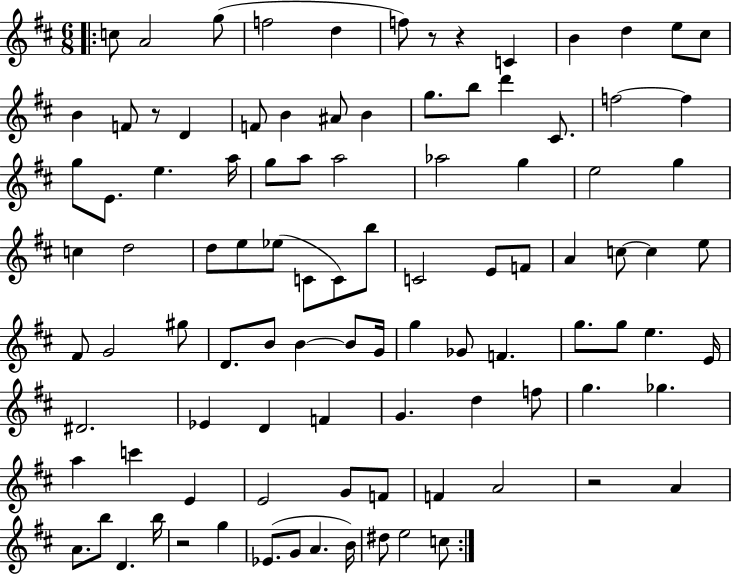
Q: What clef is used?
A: treble